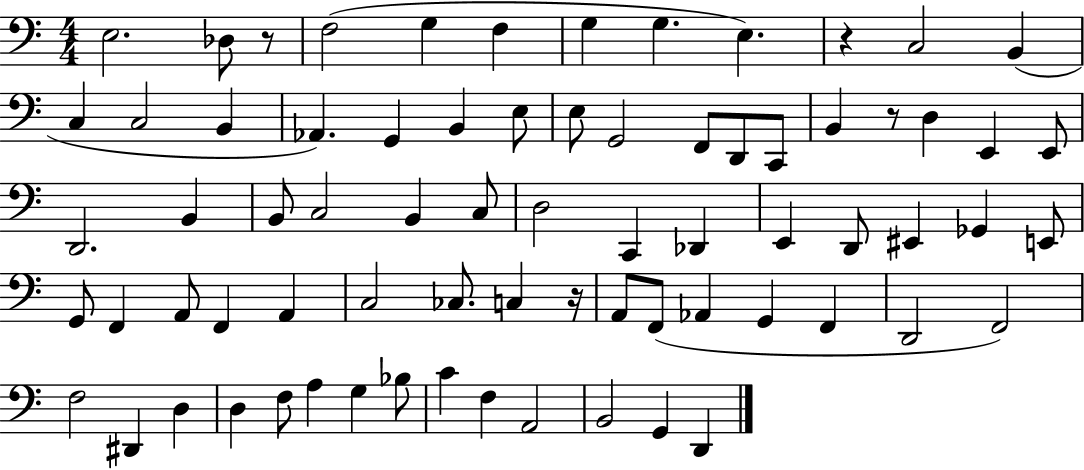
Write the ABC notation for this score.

X:1
T:
M:4/4
L:1/8
K:C clef=bass
E,6 _D, z | (F,4 G,2 F,2 | G,2 G,3 E,3) | z2 C,4 (B,,2 |
C,2 C,4 B,,2 | _A,,3) G,,2 B,,2 E, | E, G,,4 F,, D,, C,, | B,,2 z D,2 E,,2 E,, |
D,,6 B,,2 | B,, C,4 B,,2 C, | D,4 C,,2 _D,,2 | E,,2 D,, ^E,,2 _G,,2 =E,, |
G,, F,,2 A,, F,,2 A,,2 | C,4 _C,3/2 =C,2 z/2 | A,, (F,, _A,,2 G,,2 F,,2 | D,,4 F,,4) |
F,4 ^D,,2 =D,2 | D,2 F, A,2 G,2 _B, | C2 F,2 A,,4 | B,,4 G,,2 D,,2 |]